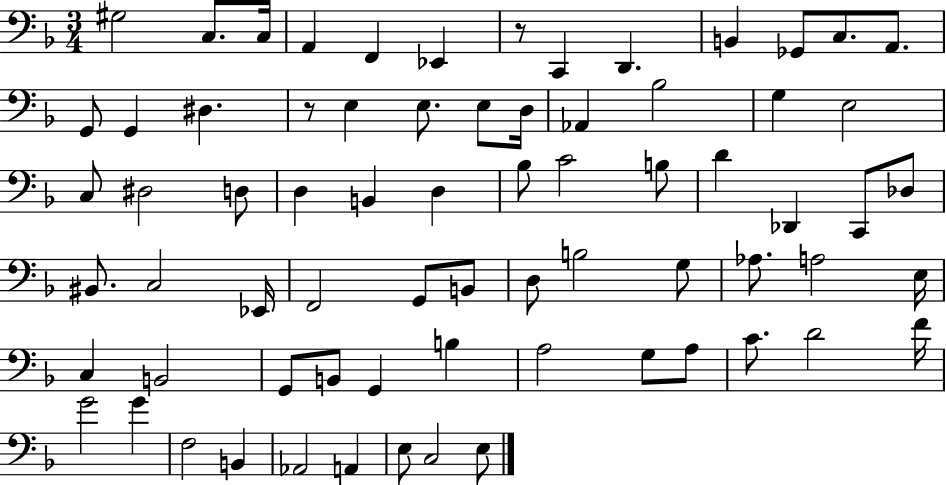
G#3/h C3/e. C3/s A2/q F2/q Eb2/q R/e C2/q D2/q. B2/q Gb2/e C3/e. A2/e. G2/e G2/q D#3/q. R/e E3/q E3/e. E3/e D3/s Ab2/q Bb3/h G3/q E3/h C3/e D#3/h D3/e D3/q B2/q D3/q Bb3/e C4/h B3/e D4/q Db2/q C2/e Db3/e B#2/e. C3/h Eb2/s F2/h G2/e B2/e D3/e B3/h G3/e Ab3/e. A3/h E3/s C3/q B2/h G2/e B2/e G2/q B3/q A3/h G3/e A3/e C4/e. D4/h F4/s G4/h G4/q F3/h B2/q Ab2/h A2/q E3/e C3/h E3/e